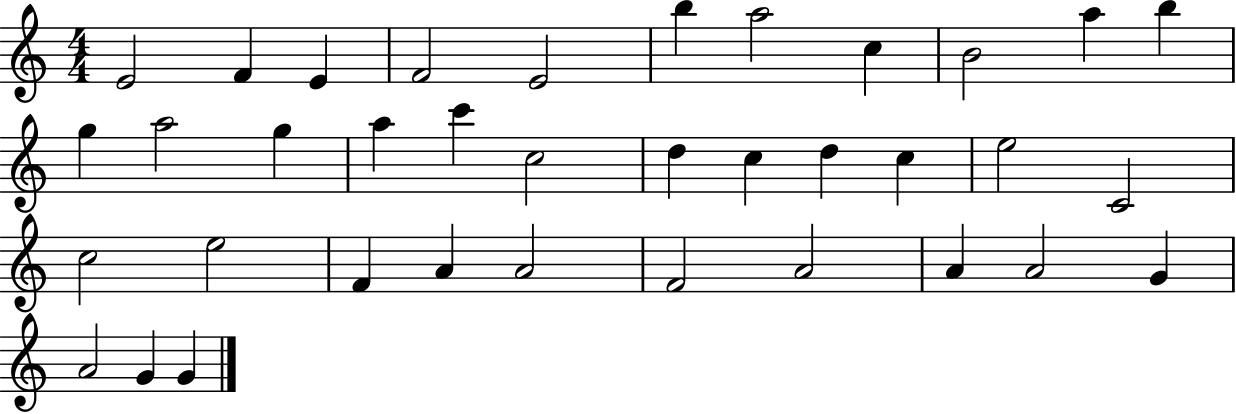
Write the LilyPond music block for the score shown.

{
  \clef treble
  \numericTimeSignature
  \time 4/4
  \key c \major
  e'2 f'4 e'4 | f'2 e'2 | b''4 a''2 c''4 | b'2 a''4 b''4 | \break g''4 a''2 g''4 | a''4 c'''4 c''2 | d''4 c''4 d''4 c''4 | e''2 c'2 | \break c''2 e''2 | f'4 a'4 a'2 | f'2 a'2 | a'4 a'2 g'4 | \break a'2 g'4 g'4 | \bar "|."
}